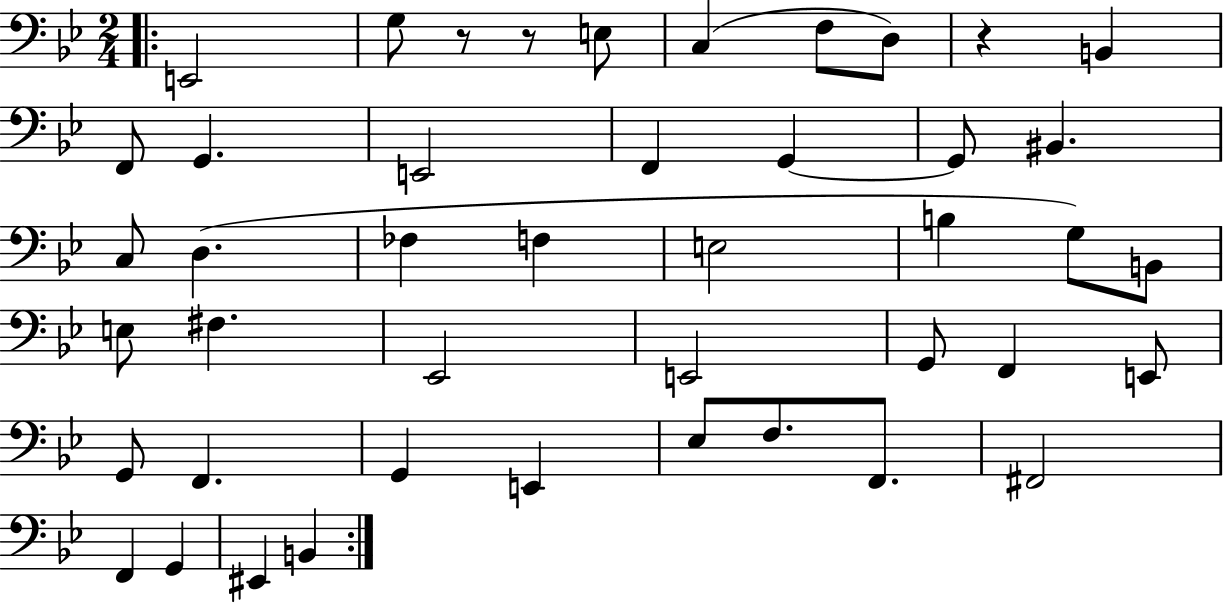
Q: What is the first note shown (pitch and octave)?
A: E2